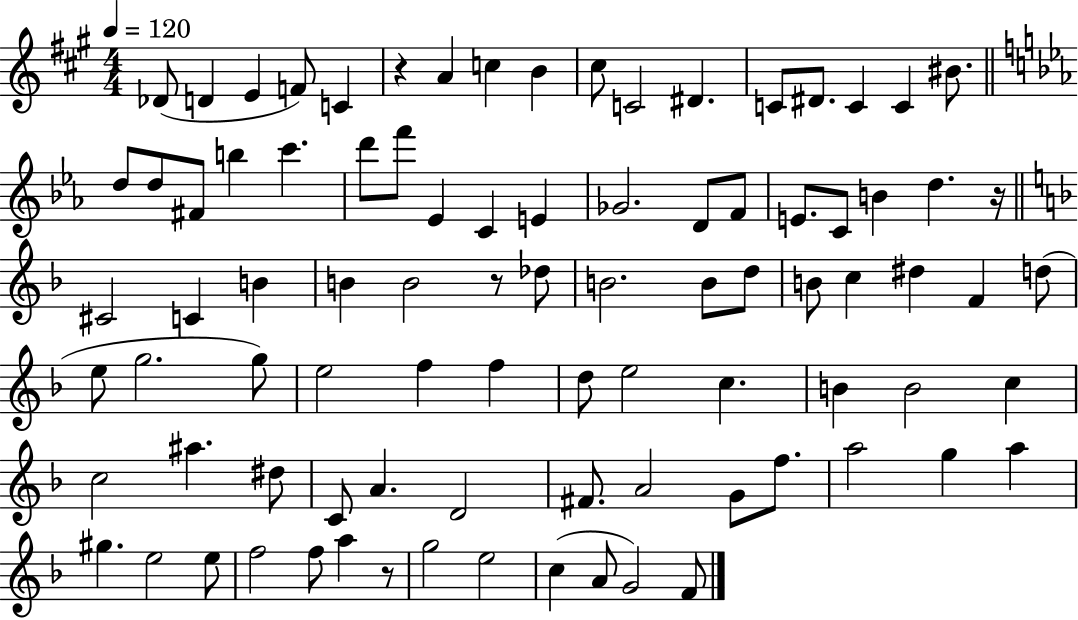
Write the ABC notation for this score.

X:1
T:
M:4/4
L:1/8
Q:1/4=120
K:A
(_D =D2 E2 =F) =C2 | z2 A2 =c2 B2 | c =C4 ^D3 | =C ^D3/2 =C2 =C2 ^B3/2 ||
K:Eb
d d ^F =b2 c'3 | d' f' E2 C2 =E2 | _G6 D F | =E3/2 C =B2 d3 z/2 ||
K:Dm
^C4 =C2 =B2 | =B2 =B4 z _d | =B6 =B d | =B c2 ^d2 F2 (=d |
e g6 g) | e4 f2 f2 | d e4 c3 | =B2 =B4 c2 |
c4 ^a3 ^d | C A3 D4 | ^F3/2 A4 G =f3/2 | a4 g2 a2 |
^g3 e4 e | f4 f a2 z | g4 e4 | (c2 A G4) F |]